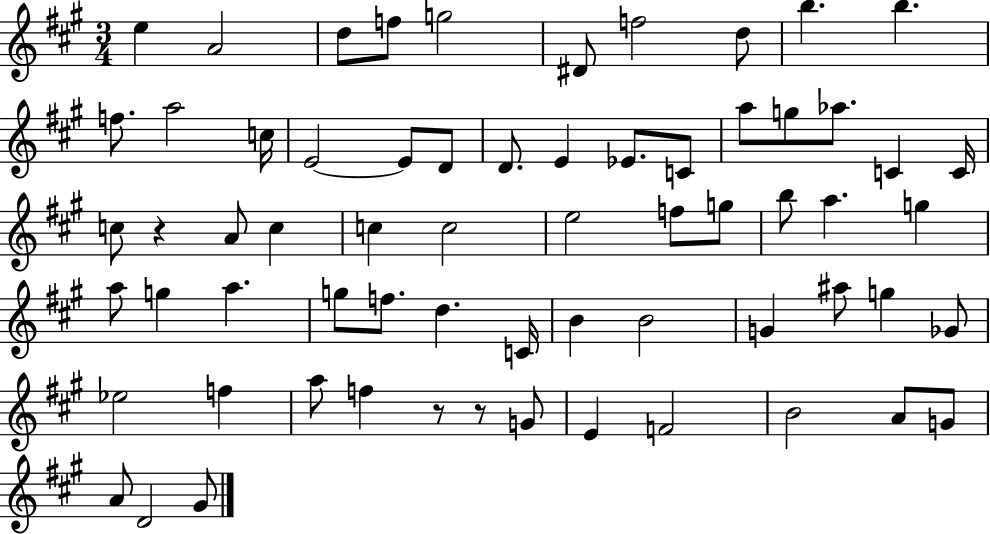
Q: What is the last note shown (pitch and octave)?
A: G#4